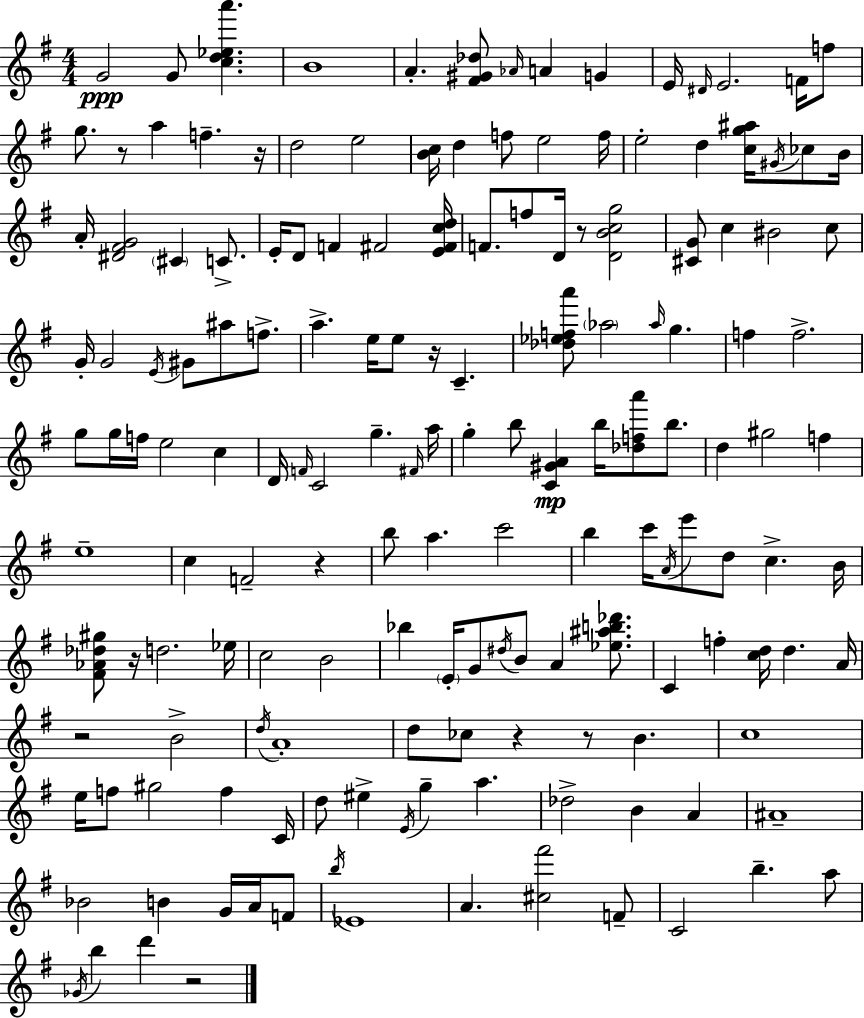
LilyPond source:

{
  \clef treble
  \numericTimeSignature
  \time 4/4
  \key g \major
  g'2\ppp g'8 <c'' d'' ees'' a'''>4. | b'1 | a'4.-. <fis' gis' des''>8 \grace { aes'16 } a'4 g'4 | e'16 \grace { dis'16 } e'2. f'16 f''8 | \break g''8. r8 a''4 f''4.-- r16 | d''2 e''2 | <b' c''>16 d''4 f''8 e''2 f''16 | e''2-. d''4 <c'' g'' ais''>16 \acciaccatura { gis'16 } ces''8 b'16 | \break a'16-. <dis' fis' g'>2 \parenthesize cis'4 c'8.-> | e'16-. d'8 f'4 fis'2 <e' fis' c'' d''>16 | f'8. f''8 d'16 r8 <d' b' c'' g''>2 | <cis' g'>8 c''4 bis'2 c''8 | \break g'16-. g'2 \acciaccatura { e'16 } gis'8 ais''8 f''8.-> | a''4.-> e''16 e''8 r16 c'4.-- | <des'' ees'' f'' a'''>8 \parenthesize aes''2 \grace { aes''16 } g''4. | f''4 f''2.-> | \break g''8 g''16 f''16 e''2 c''4 | d'16 \grace { f'16 } c'2 g''4.-- \grace { fis'16 } a''16 | g''4-. b''8 <c' gis' a'>4\mp b''16 <des'' f'' a'''>8 b''8. | d''4 gis''2 f''4 | \break e''1-- | c''4 f'2-- r4 | b''8 a''4. c'''2 | b''4 c'''16 \acciaccatura { a'16 } e'''8 d''8 c''4.-> b'16 | \break <fis' aes' des'' gis''>8 r16 d''2. ees''16 | c''2 b'2 | bes''4 \parenthesize e'16-. g'8 \acciaccatura { dis''16 } b'8 a'4 <ees'' ais'' b'' des'''>8. | c'4 f''4-. <c'' d''>16 d''4. a'16 | \break r2 b'2-> | \acciaccatura { d''16 } a'1-. | d''8 ces''8 r4 r8 b'4. | c''1 | \break e''16 f''8 gis''2 f''4 c'16 | d''8 eis''4-> \acciaccatura { e'16 } g''4-- a''4. | des''2-> b'4 a'4 | ais'1-- | \break bes'2 b'4 g'16 a'16 f'8 | \acciaccatura { b''16 } ees'1 | a'4. <cis'' fis'''>2 f'8-- | c'2 b''4.-- a''8 | \break \acciaccatura { ges'16 } b''4 d'''4 r2 | \bar "|."
}